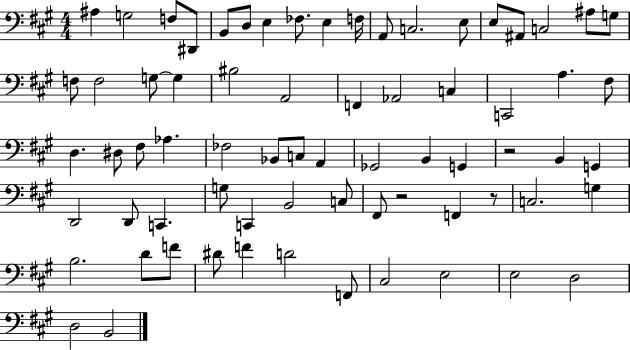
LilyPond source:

{
  \clef bass
  \numericTimeSignature
  \time 4/4
  \key a \major
  ais4 g2 f8 dis,8 | b,8 d8 e4 fes8. e4 f16 | a,8 c2. e8 | e8 ais,8 c2 ais8 g8 | \break f8 f2 g8~ g4 | bis2 a,2 | f,4 aes,2 c4 | c,2 a4. fis8 | \break d4. dis8 fis8 aes4. | fes2 bes,8 c8 a,4 | ges,2 b,4 g,4 | r2 b,4 g,4 | \break d,2 d,8 c,4. | g8 c,4 b,2 c8 | fis,8 r2 f,4 r8 | c2. g4 | \break b2. d'8 f'8 | dis'8 f'4 d'2 f,8 | cis2 e2 | e2 d2 | \break d2 b,2 | \bar "|."
}